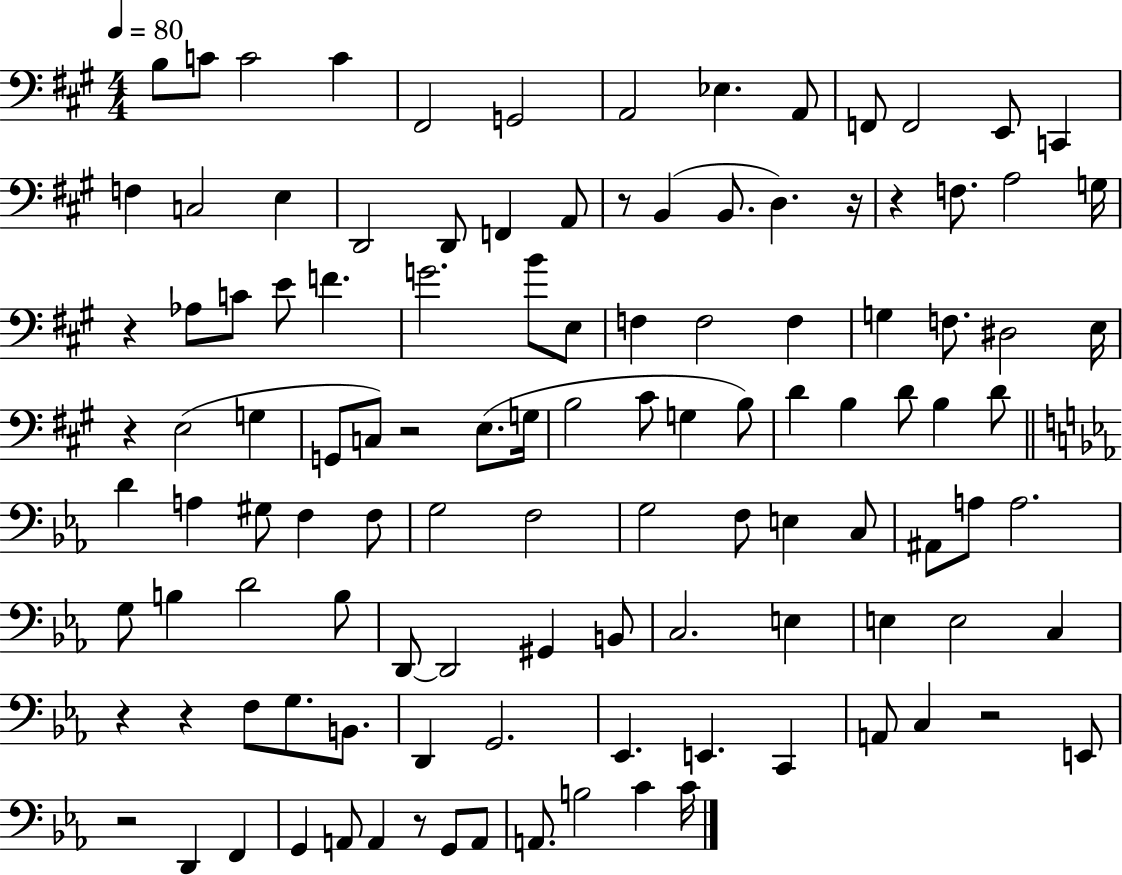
X:1
T:
M:4/4
L:1/8
Q:1/4=80
K:A clef=bass
B, =C =C4 =C2 | F,,4 =G,,4 | A,,4 _E,3 A,, | =F,, =F,,4 E,, =C,,2 |
=F,2 =C,4 E,2 | D,,4 D,, =F,,2 A,, | z (B,,2 B,,3/2 D,3) z/2 | z2 =F,3/2 A,4 =G,/2 |
z2 _A, =C E =F3 | =G6 B E, | =F,2 =F,4 =F,2 | =G,2 =F,3/2 ^D,4 E,/2 |
z2 (E,4 =G,2 | =G,, =C,) z4 (E,3/2 =G,/2 | B,4 C =G,2 B,) | D2 B,2 D B,2 D ||
K:Eb clef=bass
D2 =A,2 ^G, F,2 F, | G,4 F,4 | G,4 F, =E,2 C, | ^A,, =A, =A,6 |
G, =B,2 D4 =B, | D,,- D,,4 ^G,,2 =B,, | C,6 =E,2 | =E,2 =E,4 C,2 |
z2 z2 F, G,3/2 =B,,3/2 | D,,2 G,,6 | E,,3 =E,,3 C,,2 | =A,, C,2 z4 =E,, |
z4 D,,2 F,,2 | G,,2 =A,, =A,,2 z G,, =A,, | =A,,3/2 =B,4 C2 C/2 |]